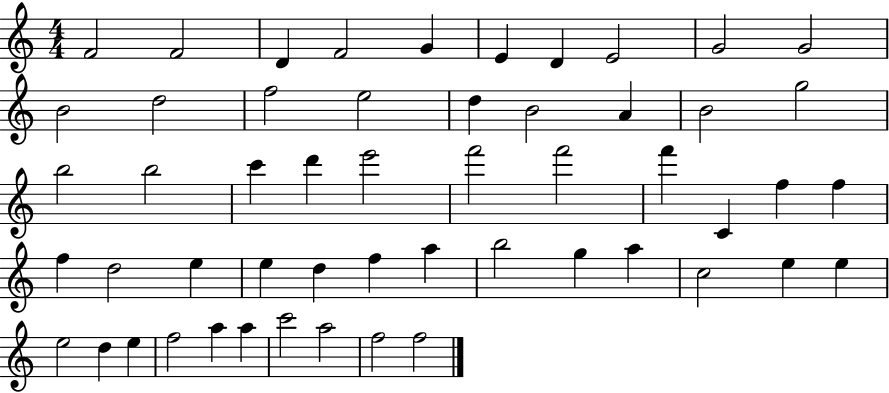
F4/h F4/h D4/q F4/h G4/q E4/q D4/q E4/h G4/h G4/h B4/h D5/h F5/h E5/h D5/q B4/h A4/q B4/h G5/h B5/h B5/h C6/q D6/q E6/h F6/h F6/h F6/q C4/q F5/q F5/q F5/q D5/h E5/q E5/q D5/q F5/q A5/q B5/h G5/q A5/q C5/h E5/q E5/q E5/h D5/q E5/q F5/h A5/q A5/q C6/h A5/h F5/h F5/h